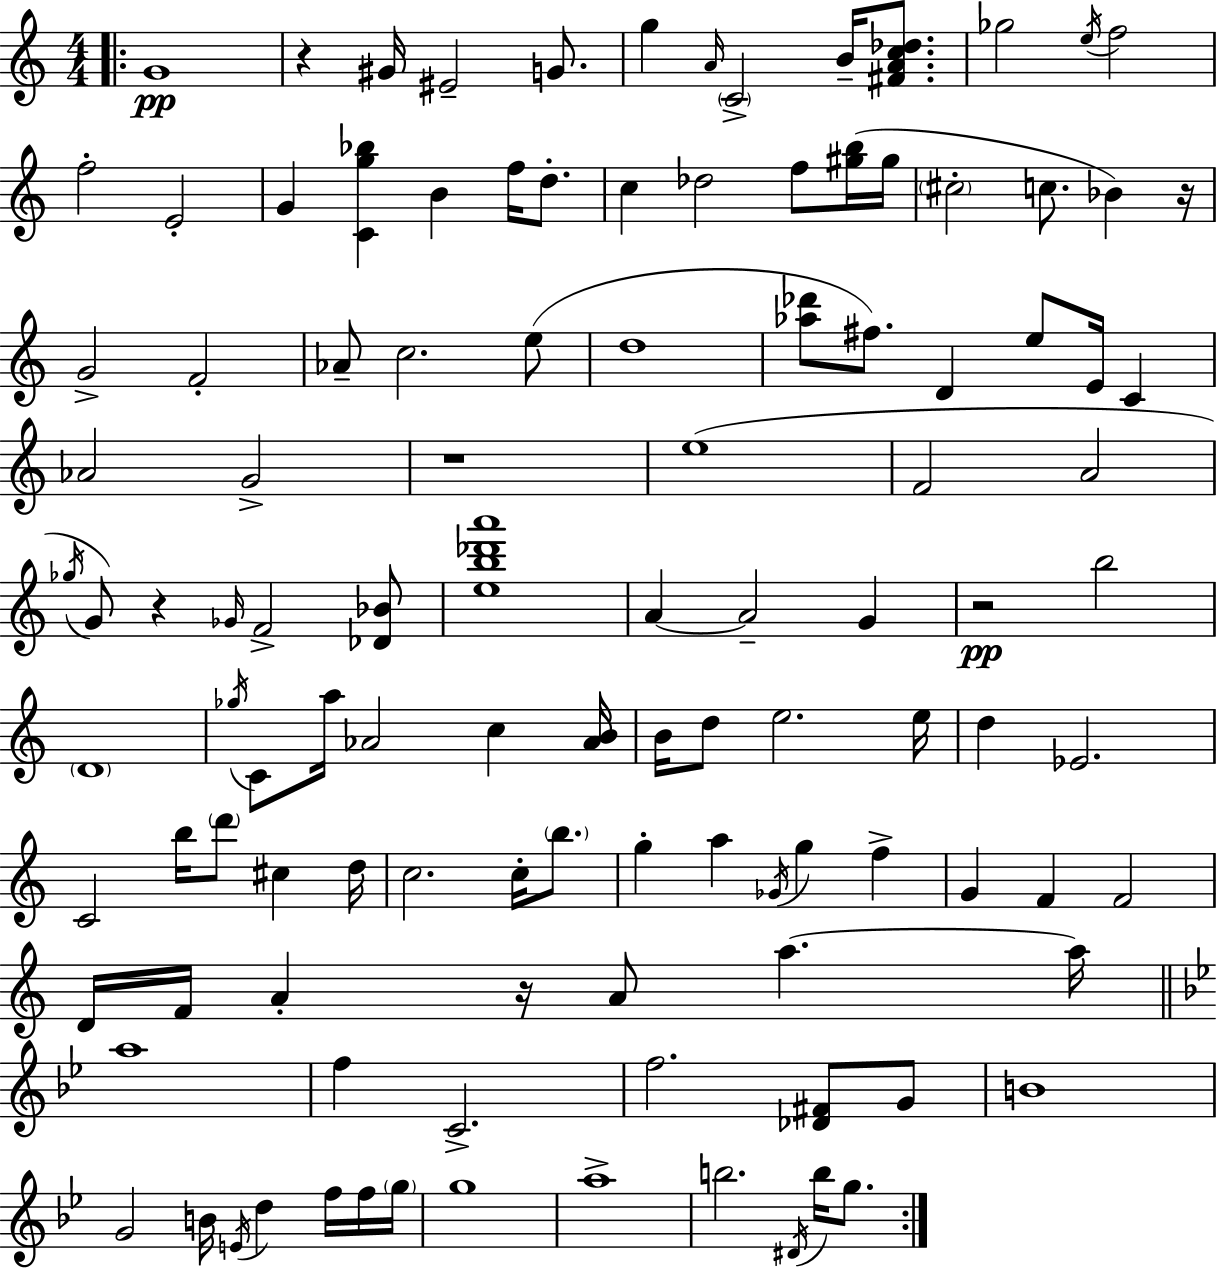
{
  \clef treble
  \numericTimeSignature
  \time 4/4
  \key a \minor
  \repeat volta 2 { \bar ".|:" g'1\pp | r4 gis'16 eis'2-- g'8. | g''4 \grace { a'16 } \parenthesize c'2-> b'16-- <fis' a' c'' des''>8. | ges''2 \acciaccatura { e''16 } f''2 | \break f''2-. e'2-. | g'4 <c' g'' bes''>4 b'4 f''16 d''8.-. | c''4 des''2 f''8 <gis'' b''>16( gis''16 | \parenthesize cis''2-. c''8. bes'4) r16 | \break g'2-> f'2-. | aes'8-- c''2. e''8( | d''1 | <aes'' des'''>8 fis''8.) d'4 e''8 e'16 c'4 | \break aes'2 g'2-> | r1 | e''1( | f'2 a'2 | \break \acciaccatura { ges''16 } g'8) r4 \grace { ges'16 } f'2-> <des' bes'>8 | <e'' b'' des''' a'''>1 | a'4~ a'2-- g'4 | r2\pp b''2 | \break \parenthesize d'1 | \acciaccatura { ges''16 } c'8 a''16 aes'2 c''4 <aes' b'>16 | b'16 d''8 e''2. e''16 | d''4 ees'2. | \break c'2 b''16 \parenthesize d'''8 cis''4 d''16 | c''2. c''16-. \parenthesize b''8. | g''4-. a''4 \acciaccatura { ges'16 } g''4 f''4-> | g'4 f'4 f'2 | \break d'16 f'16 a'4-. r16 a'8 a''4.~ a''16 | \bar "||" \break \key bes \major a''1 | f''4 c'2.-> | f''2. <des' fis'>8 g'8 | b'1 | \break g'2 b'16 \acciaccatura { e'16 } d''4 f''16 f''16 \parenthesize g''16 | g''1 | a''1-> | b''2. \acciaccatura { dis'16 } b''16 g''8. | \break }
}